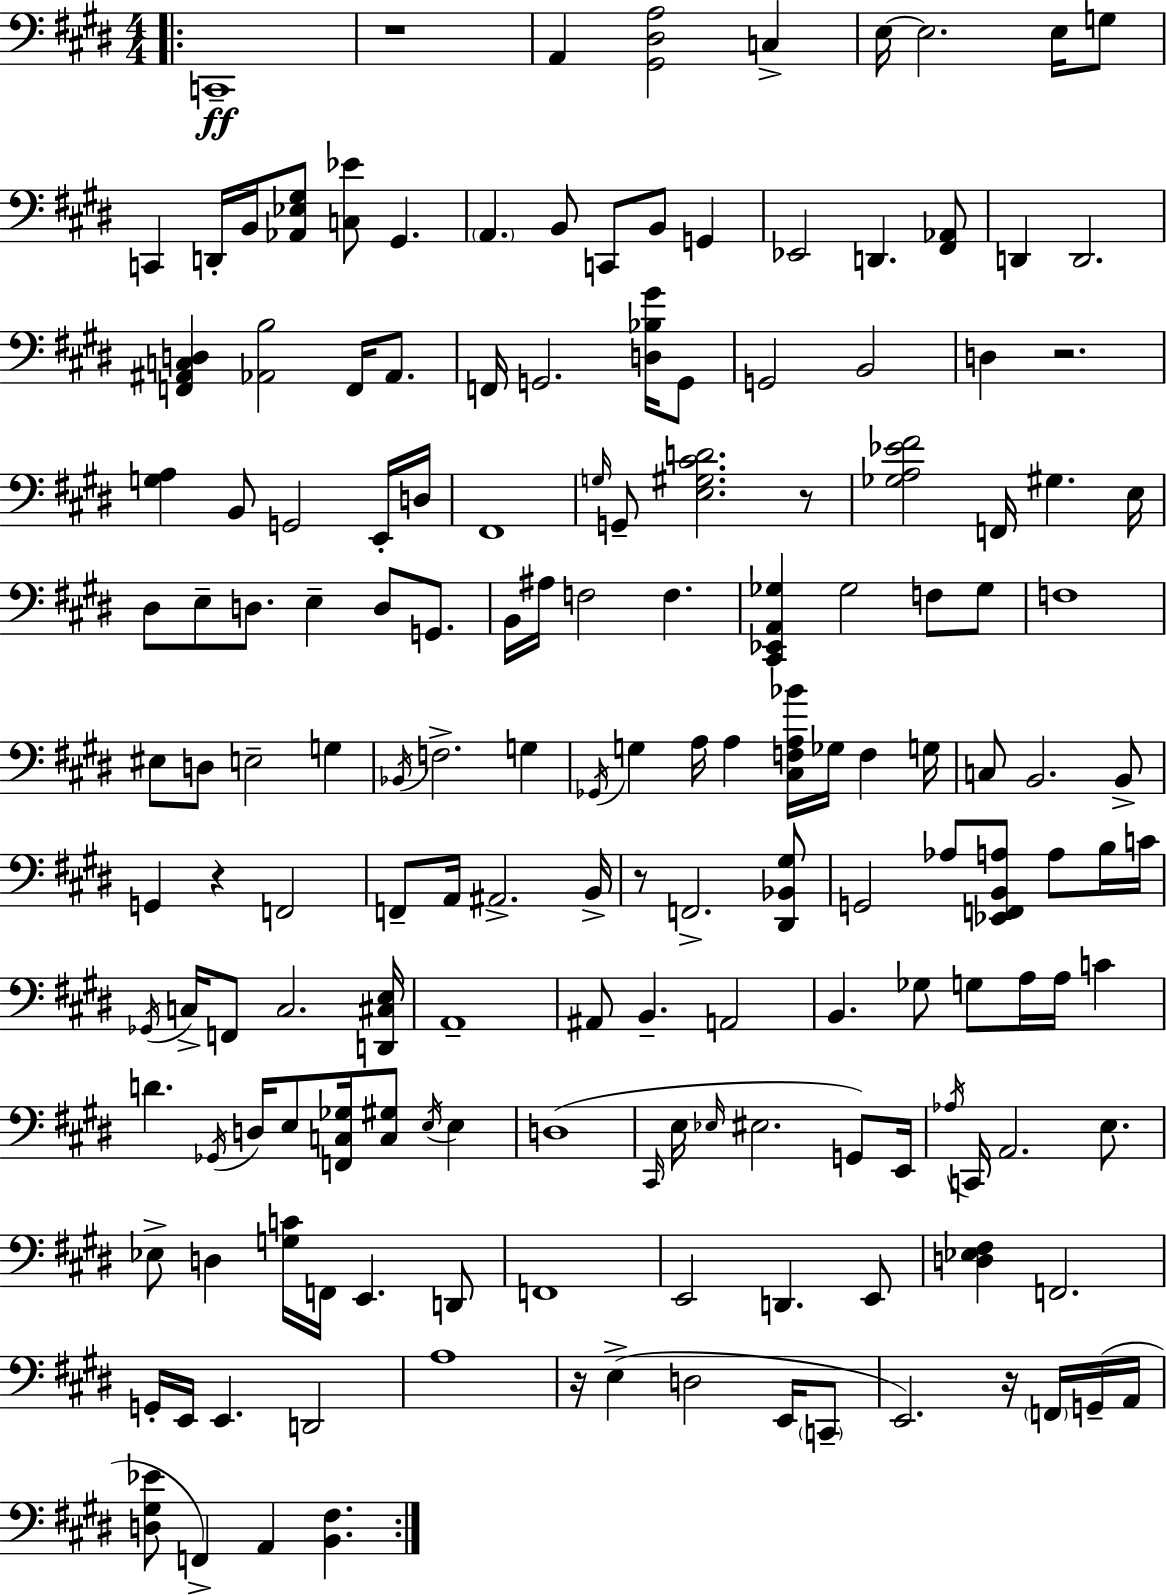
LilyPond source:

{
  \clef bass
  \numericTimeSignature
  \time 4/4
  \key e \major
  \repeat volta 2 { \bar ".|:" c,1--\ff | r1 | a,4 <gis, dis a>2 c4-> | e16~ e2. e16 g8 | \break c,4 d,16-. b,16 <aes, ees gis>8 <c ees'>8 gis,4. | \parenthesize a,4. b,8 c,8 b,8 g,4 | ees,2 d,4. <fis, aes,>8 | d,4 d,2. | \break <f, ais, c d>4 <aes, b>2 f,16 aes,8. | f,16 g,2. <d bes gis'>16 g,8 | g,2 b,2 | d4 r2. | \break <g a>4 b,8 g,2 e,16-. d16 | fis,1 | \grace { g16 } g,8-- <e gis cis' d'>2. r8 | <ges a ees' fis'>2 f,16 gis4. e16 | \break dis8 e8-- d8. e4-- d8 g,8. | b,16 ais16 f2 f4. | <cis, ees, a, ges>4 ges2 f8 ges8 | f1 | \break eis8 d8 e2-- g4 | \acciaccatura { bes,16 } f2.-> g4 | \acciaccatura { ges,16 } g4 a16 a4 <cis f a bes'>16 ges16 f4 g16 | c8 b,2. b,8-> | \break g,4 r4 f,2 | f,8-- a,16 ais,2.-> b,16-> | r8 f,2.-> <dis, bes, gis>8 | g,2 aes8 <ees, f, b, a>8 a8 b16 c'16 | \break \acciaccatura { ges,16 } c16-> f,8 c2. <d, cis e>16 | a,1-- | ais,8 b,4.-- a,2 | b,4. ges8 g8 a16 a16 c'4 | \break d'4. \acciaccatura { ges,16 } d16 e8 <f, c ges>16 <c gis>8 \acciaccatura { e16 } e4 | d1( | \grace { cis,16 } e16 \grace { ees16 } eis2. g,8) e,16 | \acciaccatura { aes16 } c,16 a,2. e8. | \break ees8-> d4 <g c'>16 f,16 e,4. d,8 | f,1 | e,2 d,4. e,8 | <d ees fis>4 f,2. | \break g,16-. e,16 e,4. d,2 | a1 | r16 e4->( d2 e,16 \parenthesize c,8-- | e,2.) r16 \parenthesize f,16 g,16--( a,16 | \break <d gis ees'>8 f,4->) a,4 <b, fis>4. | }
}